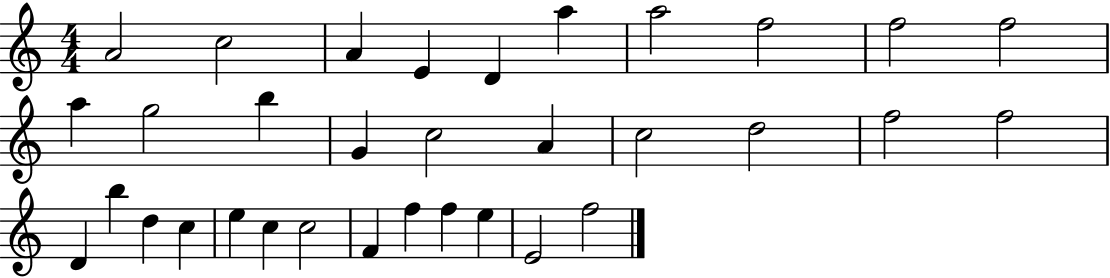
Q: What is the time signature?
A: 4/4